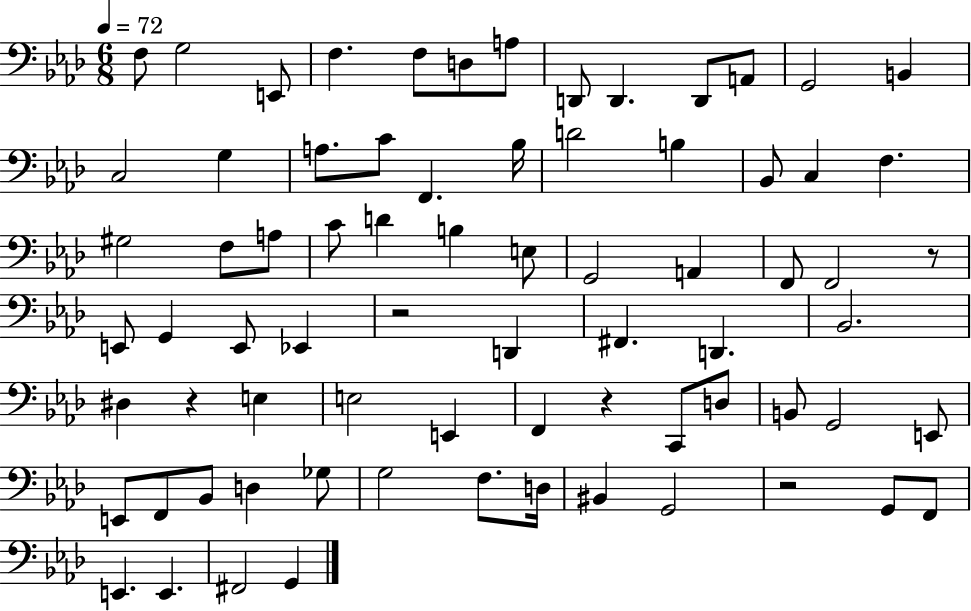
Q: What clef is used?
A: bass